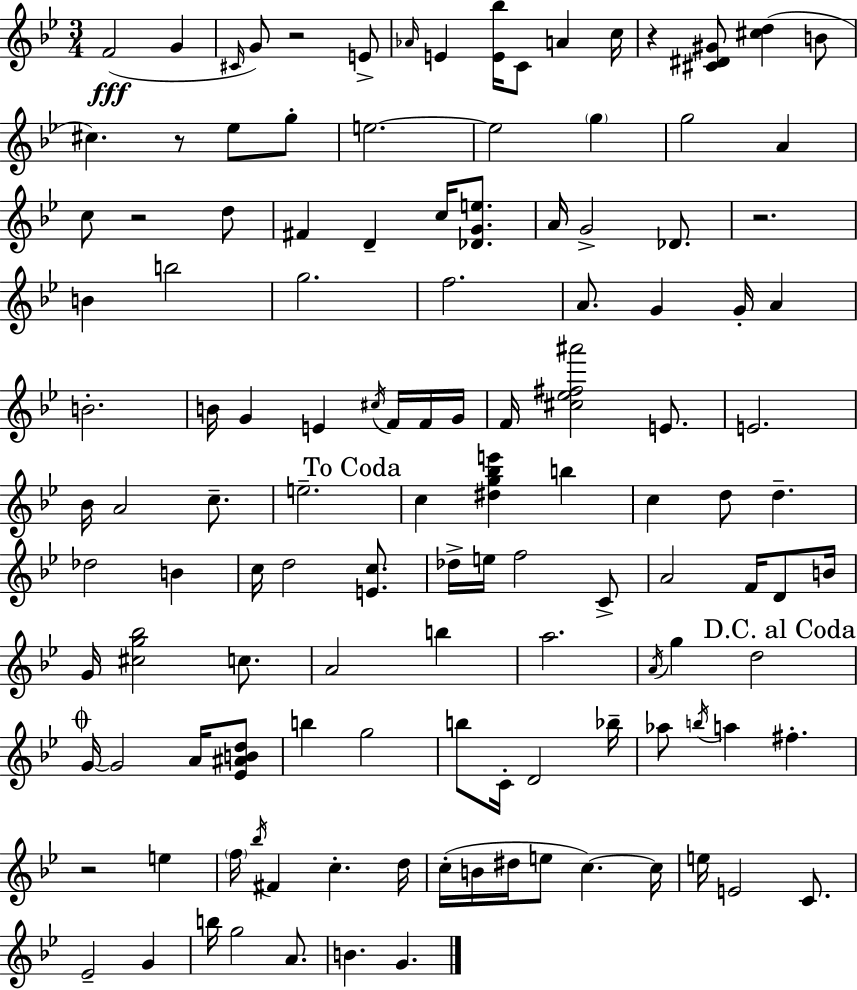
{
  \clef treble
  \numericTimeSignature
  \time 3/4
  \key bes \major
  f'2(\fff g'4 | \grace { cis'16 } g'8) r2 e'8-> | \grace { aes'16 } e'4 <e' bes''>16 c'8 a'4 c''16 | r4 <cis' dis' gis'>8 <cis'' d''>4( b'8 | \break cis''4.) r8 ees''8 g''8-. | e''2.~ | e''2 \parenthesize g''4 | g''2 a'4 | \break c''8 r2 d''8 | fis'4 d'4-- c''16 <des' g' e''>8. | a'16 g'2-> des'8. | r2. | \break b'4 b''2 | g''2. | f''2. | a'8. g'4 g'16-. a'4 | \break b'2.-. | b'16 g'4 e'4 \acciaccatura { cis''16 } f'16 f'16 g'16 | f'16 <cis'' ees'' fis'' ais'''>2 e'8. | e'2. | \break bes'16 a'2 c''8.-- | e''2.-- | \once \override Score.RehearsalMark.break-visibility = #begin-of-line-invisible \once \override Score.RehearsalMark.self-alignment-X = #RIGHT \mark "To Coda" c''4 <dis'' g'' bes'' e'''>4 b''4 | c''4 d''8 d''4.-- | \break des''2 b'4 | c''16 d''2 <e' c''>8. | des''16-> e''16 f''2 c'8-> | a'2 f'16 d'8 b'16 | \break g'16 <cis'' g'' bes''>2 c''8. | a'2 b''4 | a''2. | \acciaccatura { a'16 } g''4 d''2 | \break \once \override Score.RehearsalMark.break-visibility = #begin-of-line-invisible \once \override Score.RehearsalMark.self-alignment-X = #RIGHT \mark "D.C. al Coda" <>^\markup { \musicglyph "scripts.coda" } g'16~ g'2 a'16 <ees' ais' b' d''>8 | b''4 g''2 | b''8 c'16-. d'2 bes''16-- | aes''8 \acciaccatura { b''16 } a''4 fis''4.-. | \break r2 e''4 | \parenthesize f''16 \acciaccatura { bes''16 } fis'4 c''4.-. d''16 | c''16-.( b'16 dis''16 e''8 c''4.~) c''16 | e''16 e'2 c'8. | \break ees'2-- g'4 | b''16 g''2 a'8. | b'4. g'4. | \bar "|."
}